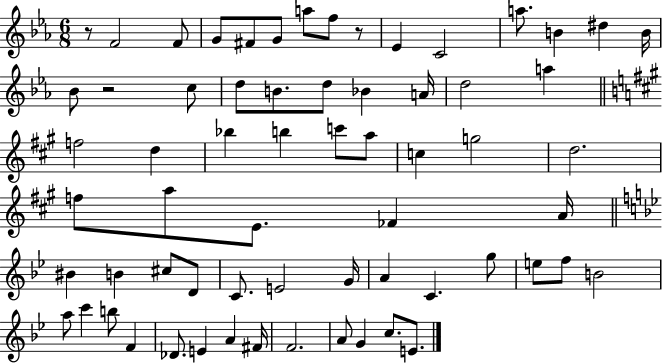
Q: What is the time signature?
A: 6/8